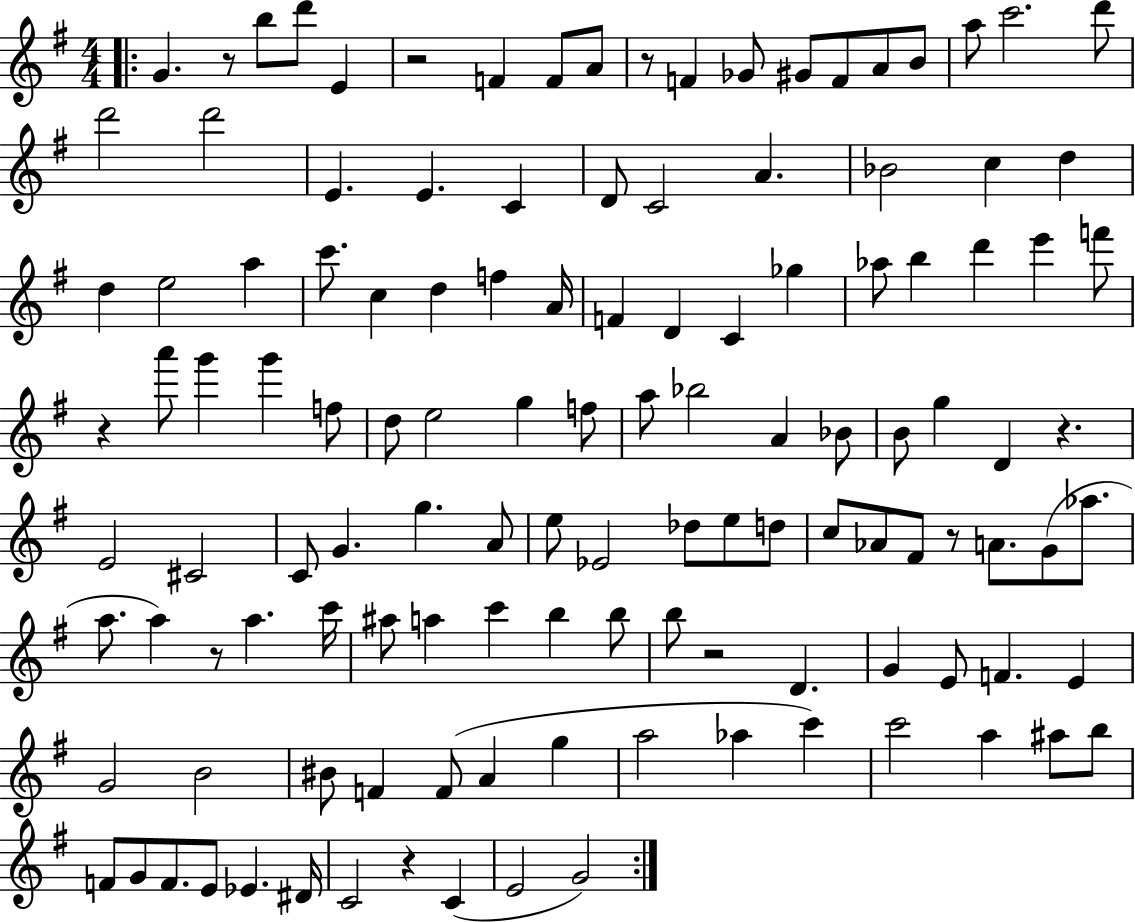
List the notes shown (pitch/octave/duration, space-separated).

G4/q. R/e B5/e D6/e E4/q R/h F4/q F4/e A4/e R/e F4/q Gb4/e G#4/e F4/e A4/e B4/e A5/e C6/h. D6/e D6/h D6/h E4/q. E4/q. C4/q D4/e C4/h A4/q. Bb4/h C5/q D5/q D5/q E5/h A5/q C6/e. C5/q D5/q F5/q A4/s F4/q D4/q C4/q Gb5/q Ab5/e B5/q D6/q E6/q F6/e R/q A6/e G6/q G6/q F5/e D5/e E5/h G5/q F5/e A5/e Bb5/h A4/q Bb4/e B4/e G5/q D4/q R/q. E4/h C#4/h C4/e G4/q. G5/q. A4/e E5/e Eb4/h Db5/e E5/e D5/e C5/e Ab4/e F#4/e R/e A4/e. G4/e Ab5/e. A5/e. A5/q R/e A5/q. C6/s A#5/e A5/q C6/q B5/q B5/e B5/e R/h D4/q. G4/q E4/e F4/q. E4/q G4/h B4/h B#4/e F4/q F4/e A4/q G5/q A5/h Ab5/q C6/q C6/h A5/q A#5/e B5/e F4/e G4/e F4/e. E4/e Eb4/q. D#4/s C4/h R/q C4/q E4/h G4/h